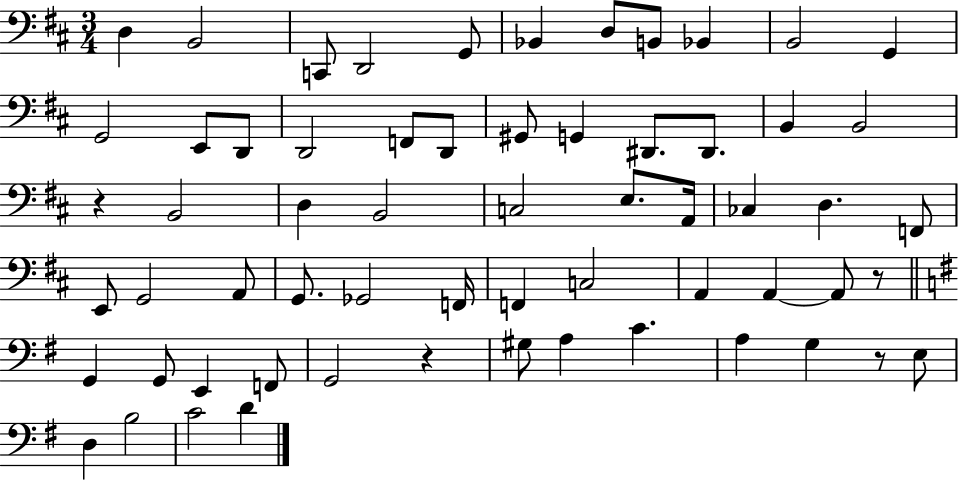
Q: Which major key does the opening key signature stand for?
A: D major